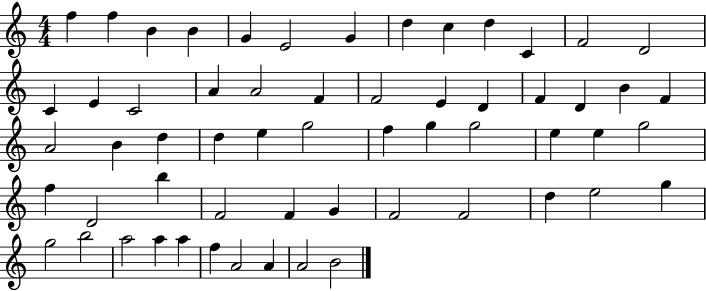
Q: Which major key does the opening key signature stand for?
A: C major